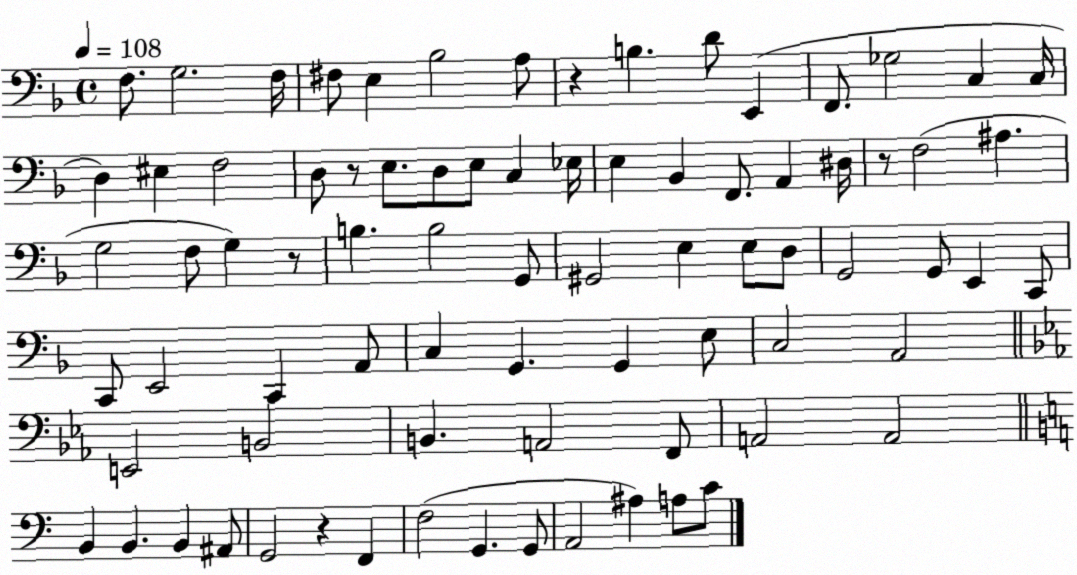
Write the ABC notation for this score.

X:1
T:
M:C
L:1/8
Q:1/4=108
K:F clef=bass
F,3/2 G,6 F,/2 | ^F, E,2 B,4 A, | z2 =B,3 D (E,,2 | F,,3/2 _G,4 C,2 C,/2 |
D,2) ^E,2 F,4 | D, z E,3/2 D, E, C,2 _E,/2 | E,2 B,,2 F,,3/2 A,,2 ^D,/2 | z (F,4 ^A,3 |
G,4 F, G,2) z | =B,3 =B,4 G,, | ^G,,4 E,2 E, D, | G,,4 G,, E,,2 C,, |
C,, E,,4 C,,2 A,, | C,2 G,,3 G,,2 E, | C,4 A,,4 ||
K:Eb clef=bass
=E,,4 =B,,4 | =B,,3 =A,,4 F,, | =A,,4 =A,,4 ||
K:Am clef=bass
B,,2 B,,3 B,,2 ^A,, | G,,4 z2 F,,2 | (F,4 G,,3 G,, | A,,4 ^A,2) =A, C |]